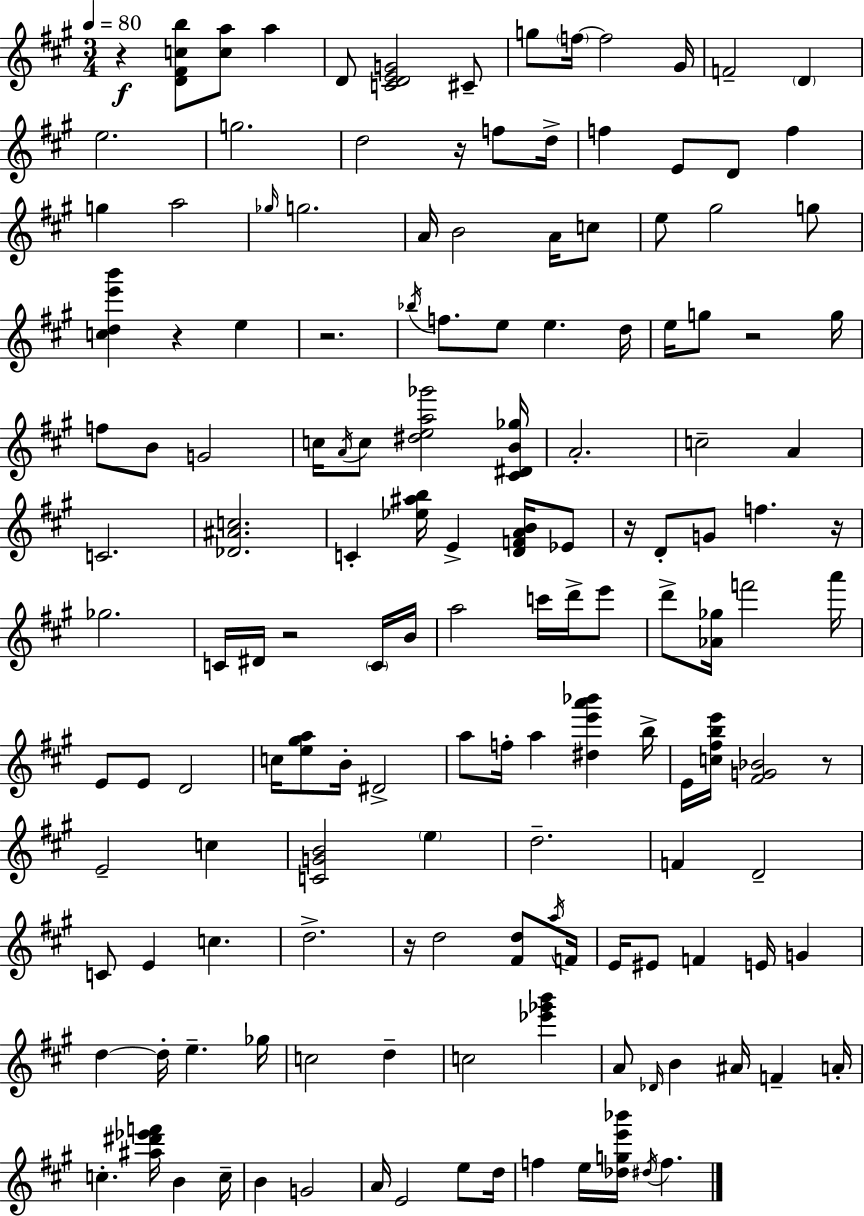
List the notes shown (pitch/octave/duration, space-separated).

R/q [D4,F#4,C5,B5]/e [C5,A5]/e A5/q D4/e [C4,D4,E4,G4]/h C#4/e G5/e F5/s F5/h G#4/s F4/h D4/q E5/h. G5/h. D5/h R/s F5/e D5/s F5/q E4/e D4/e F5/q G5/q A5/h {Gb5/s} G5/h. A4/s B4/h A4/s C5/e E5/e G#5/h G5/e [C5,D5,E6,B6]/q R/q E5/q R/h. {Bb5/s} F5/e. E5/e E5/q. D5/s E5/s G5/e R/h G5/s F5/e B4/e G4/h C5/s {A4/s} C5/e [D#5,E5,A5,Gb6]/h [C#4,D#4,B4,Gb5]/s A4/h. C5/h A4/q C4/h. [Db4,A#4,C5]/h. C4/q [Eb5,A#5,B5]/s E4/q [D4,F4,A4,B4]/s Eb4/e R/s D4/e G4/e F5/q. R/s Gb5/h. C4/s D#4/s R/h C4/s B4/s A5/h C6/s D6/s E6/e D6/e [Ab4,Gb5]/s F6/h A6/s E4/e E4/e D4/h C5/s [E5,G#5,A5]/e B4/s D#4/h A5/e F5/s A5/q [D#5,E6,A6,Bb6]/q B5/s E4/s [C5,F#5,B5,E6]/s [F#4,G4,Bb4]/h R/e E4/h C5/q [C4,G4,B4]/h E5/q D5/h. F4/q D4/h C4/e E4/q C5/q. D5/h. R/s D5/h [F#4,D5]/e {A5/s} F4/s E4/s E#4/e F4/q E4/s G4/q D5/q D5/s E5/q. Gb5/s C5/h D5/q C5/h [Eb6,Gb6,B6]/q A4/e {Db4/s} B4/q A#4/s F4/q A4/s C5/q. [A#5,D#6,Eb6,F6]/s B4/q C5/s B4/q G4/h A4/s E4/h E5/e D5/s F5/q E5/s [Db5,G5,E6,Bb6]/s {D#5/s} F5/q.